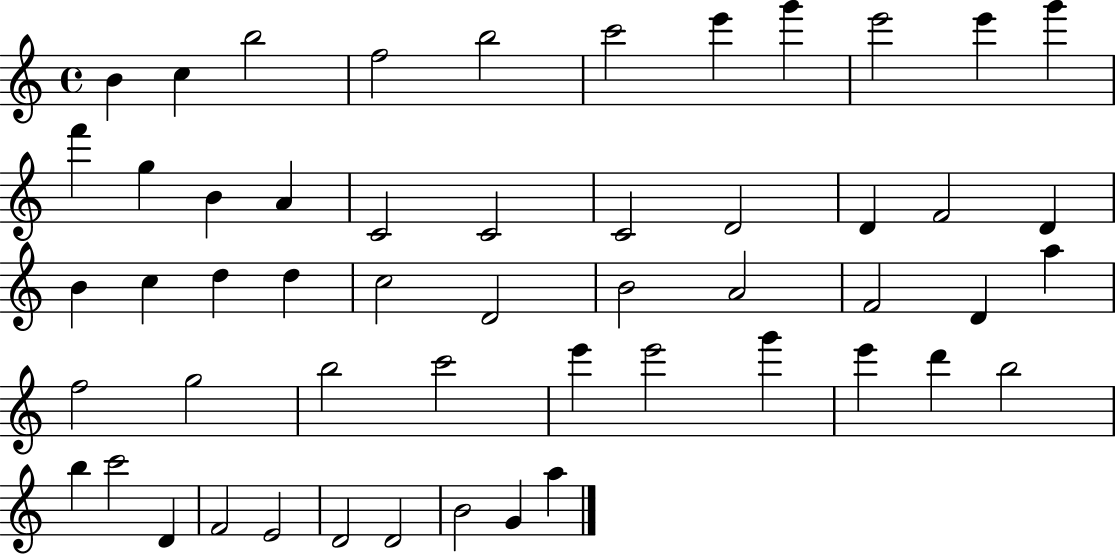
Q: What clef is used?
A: treble